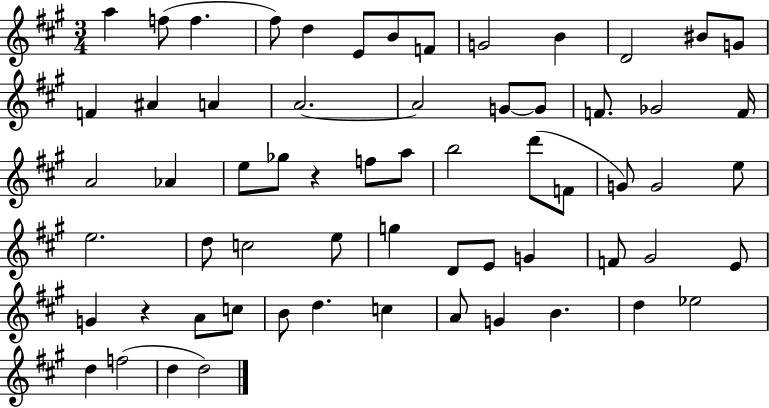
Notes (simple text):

A5/q F5/e F5/q. F#5/e D5/q E4/e B4/e F4/e G4/h B4/q D4/h B#4/e G4/e F4/q A#4/q A4/q A4/h. A4/h G4/e G4/e F4/e. Gb4/h F4/s A4/h Ab4/q E5/e Gb5/e R/q F5/e A5/e B5/h D6/e F4/e G4/e G4/h E5/e E5/h. D5/e C5/h E5/e G5/q D4/e E4/e G4/q F4/e G#4/h E4/e G4/q R/q A4/e C5/e B4/e D5/q. C5/q A4/e G4/q B4/q. D5/q Eb5/h D5/q F5/h D5/q D5/h